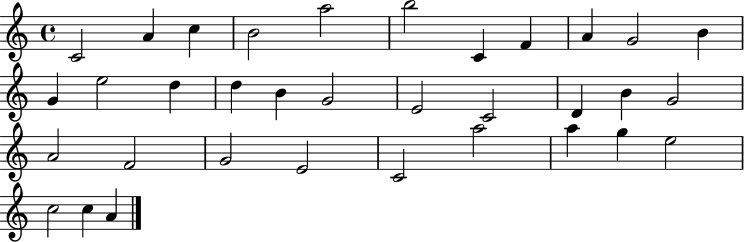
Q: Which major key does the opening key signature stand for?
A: C major